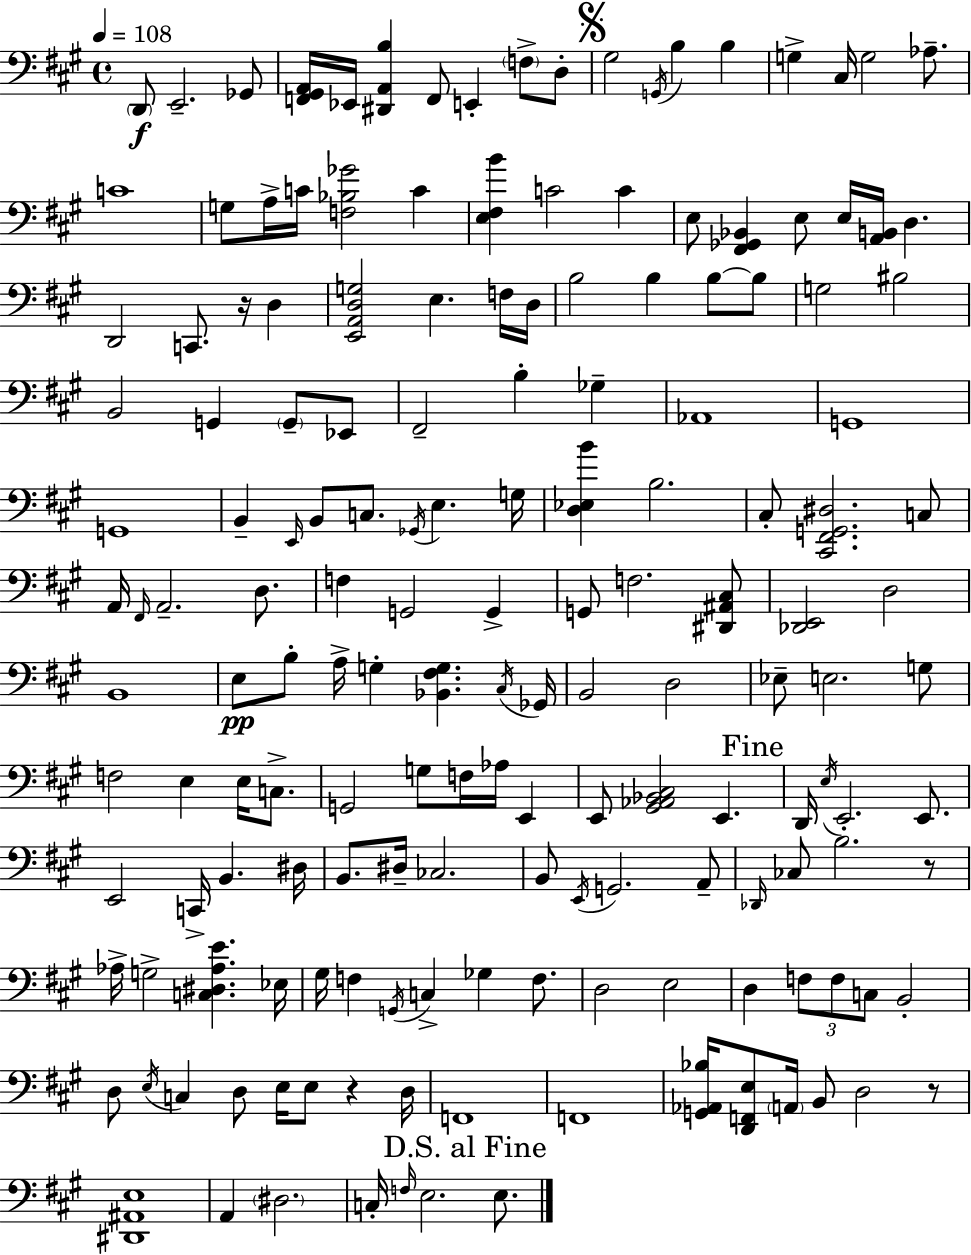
X:1
T:
M:C
L:1/8
Q:1/4=108
K:A clef=bass
!f!D,, !tenuto!E,,6 _G,, | [=F,,G,,A,,]/2 _E,,/2 [^D,,A,,B,]2 =F,, .=E,,2 !accent!=F, .=D, !segno!| G,4 {/=G,,/2} B,2 B,2 | !accent!=G,2 C,/2 =G,4 !tenuto!_A,3/2 |
=C8 | =G, !accent!A,/2 =C/2 [=F,_B,_G]4 =C2 | [E,F,B]2 =C4 =C2 | E, [F,,_G,,_B,,]2 E, E,/2 [A,,=B,,]/2 D,3 |
D,,4 =C,,3/2 z/2 D,2 | [E,,A,,D,=G,]4 E,3 =F,/2 D,/2 | B,4 B,2 B,- B, | =G,4 ^B,4 |
B,,4 =G,,2 !tenuto!=G,, _E,, | !tenuto!F,,4 .B,2 !tenuto!_G,2 | _A,,8 | =G,,8 |
=G,,8 | !tenuto!B,,2 {E,,/2} B,, =C,3/2 {/_G,,/2} E,3 =G,/2 | [D,_E,B]2 B,6 | .C, [C,,F,,=G,,^D,]6 =C, |
A,,/2 {F,,/2} !tenuto!A,,6 D,3/2 | =F,2 =G,,4 !accent!=G,,2 | =G,, =F,6 [^D,,^A,,C,] | [_D,,E,,]4 =D,4 |
B,,8 | !pp!E, .B, !accent!A,/2 .=G,2 [_B,,F,=G,]3 {/C,/2} _G,,/2 | B,,4 D,4 | !tenuto!_E, =E,6 =G, |
=F,4 E,2 E,/2 !accent!=C,3/2 | =G,,4 =G, =F,/2 _A,/2 E,,2 | E,, [G,,_A,,_B,,C,]4 E,,3 "^Fine"| D,,/2 {/E,/2} .E,,6 E,,3/2 |
E,,4 !accent!=C,,/2 B,,3 ^D,/2 | B,,3/2 !tenuto!^D,/2 _C,6 | B,, {/E,,/2} =G,,6 !tenuto!A,, | {_D,,/2} _C, B,6 z |
!accent!_A,/2 !accent!=G,4 [=C,^D,_A,E]3 _E,/2 | G,/2 =F,2 {/=G,,/2} !accent!=C,2 _G,2 =F,3/2 | D,4 E,4 | D,2 (3=F, =F, =C, .B,,4 |
D, {/E,/2} =C,2 D, E,/2 E, z2 D,/2 | =F,,8 | =F,,8 | [=G,,_A,,_B,]/2 [D,,=F,,E,] =A,,/2 =B,, D,4 z |
[^D,,^A,,E,]8 | A,,2 ^D,6 | .=C,/2 {=F,/2} E,6 E,3/2 "^D.S. al Fine"|]